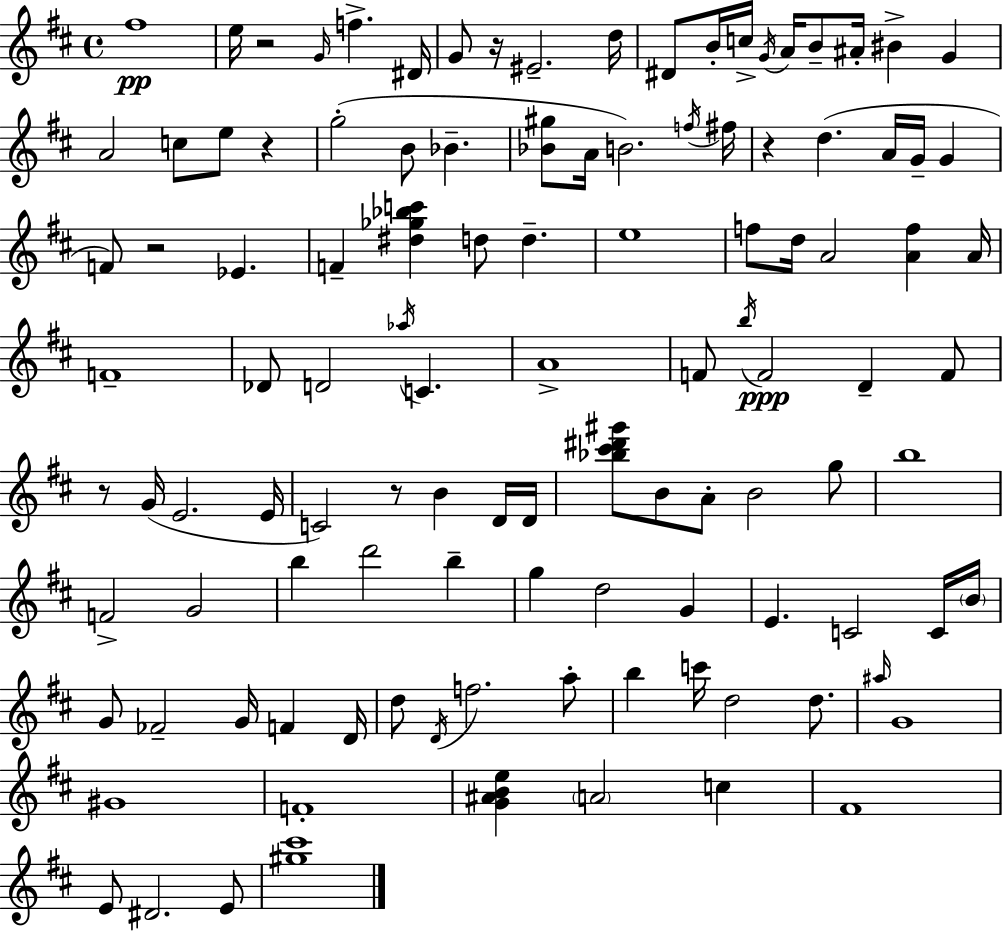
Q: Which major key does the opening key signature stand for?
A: D major